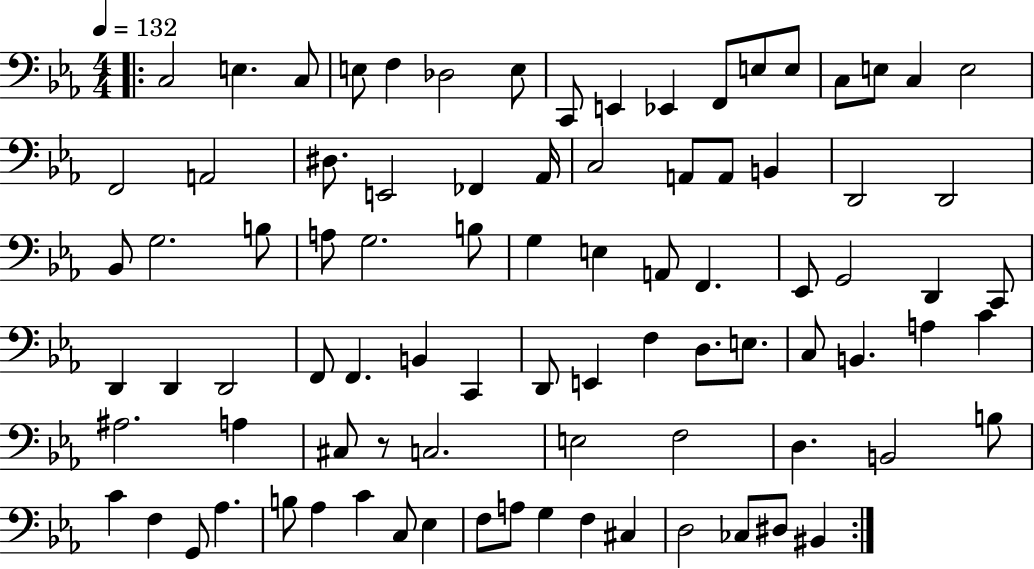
C3/h E3/q. C3/e E3/e F3/q Db3/h E3/e C2/e E2/q Eb2/q F2/e E3/e E3/e C3/e E3/e C3/q E3/h F2/h A2/h D#3/e. E2/h Fb2/q Ab2/s C3/h A2/e A2/e B2/q D2/h D2/h Bb2/e G3/h. B3/e A3/e G3/h. B3/e G3/q E3/q A2/e F2/q. Eb2/e G2/h D2/q C2/e D2/q D2/q D2/h F2/e F2/q. B2/q C2/q D2/e E2/q F3/q D3/e. E3/e. C3/e B2/q. A3/q C4/q A#3/h. A3/q C#3/e R/e C3/h. E3/h F3/h D3/q. B2/h B3/e C4/q F3/q G2/e Ab3/q. B3/e Ab3/q C4/q C3/e Eb3/q F3/e A3/e G3/q F3/q C#3/q D3/h Cb3/e D#3/e B#2/q